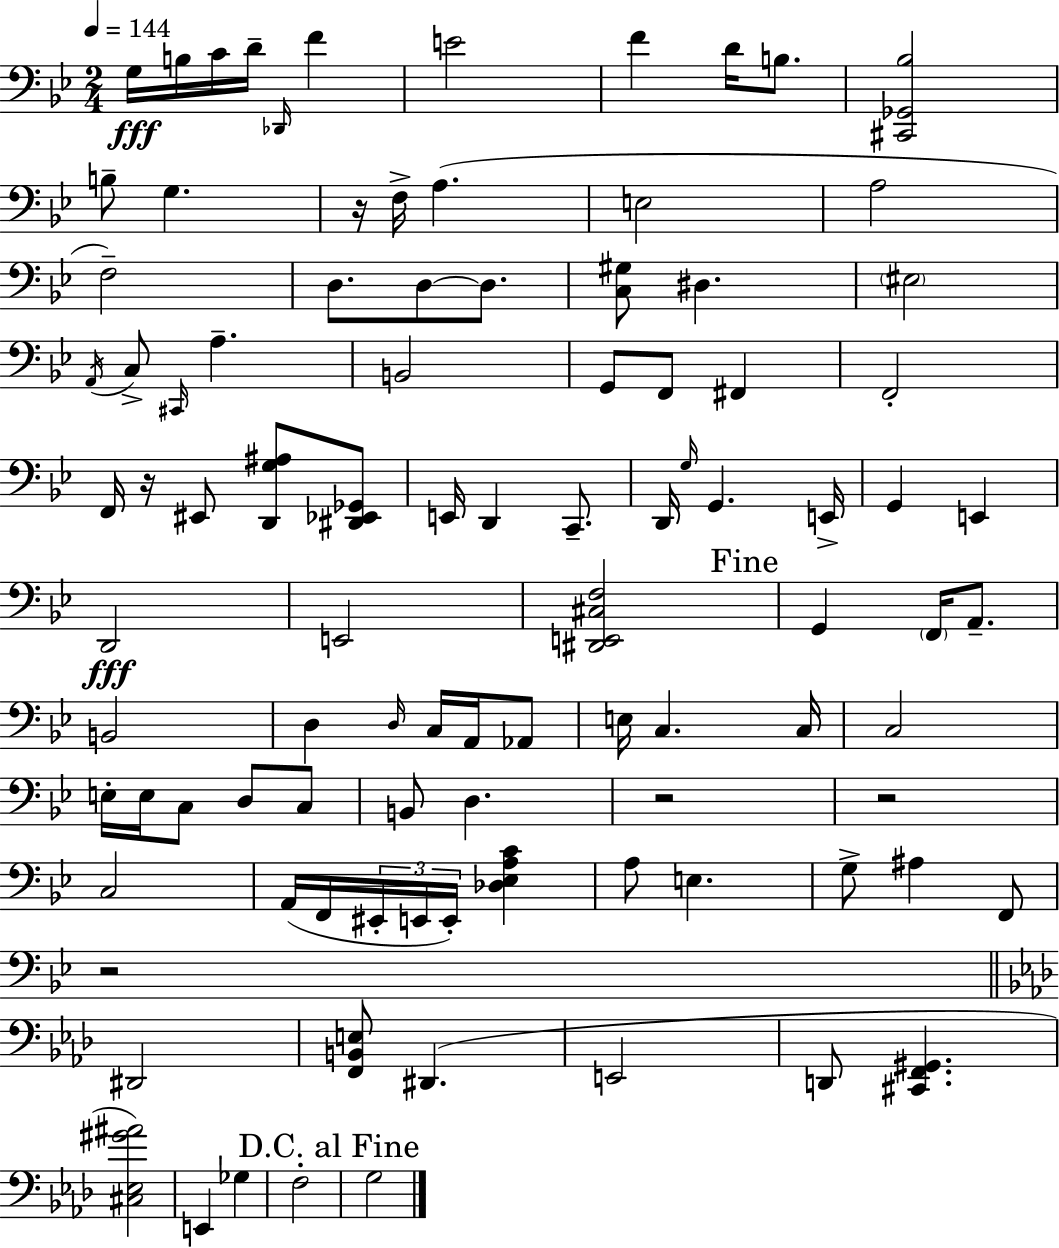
X:1
T:
M:2/4
L:1/8
Q:1/4=144
K:Gm clef=bass
!fff!G,/2 =B,/2 C/2 !tenuto!D/2 {_D,,/2} F2 | =E4 | F2 D/2 =B,3/2 | [^C,,_G,,B,]4 |
!tenuto!=B, G,3 | z/2 !accent!F,/2 (A,3 | =E,4 | A,4 |
!tenuto!F,4) | D,3/2 D,- D,3/2 | [C,^G,] ^D,3 | ^E,4 |
{/A,,/2} !accent!C, {^C,,/2} !tenuto!A,3 | =B,,4 | G,, F,, ^F,,2 | .F,,4 |
F,,/2 z/2 ^E,, [D,,G,^A,] [^D,,_E,,_G,,] | =E,,/2 D,,2 !tenuto!C,,3/2 | D,,/2 {G,/2} G,,3 !accent!=E,,/2 | G,,2 =E,,2 |
!fff!D,,4 | =E,,4 | [^D,,=E,,^C,F,]4 "^Fine"| G,,2 F,,/2 !tenuto!A,,3/2 |
=B,,4 | D,2 {D,/2} C,/2 A,,/2 _A,, | =E,/2 C,3 C,/2 | C,4 |
.=E,/2 =E,/2 C, D, C, | =B,, D,3 | z4 | z4 |
C,4 | (A,,/2 F,,/2 (3.^E,,/2 =E,,/2 .=E,,/2) [_D,_E,A,C]2 | A, =E,3 | !accent!G, ^A,2 F,, |
z4 ||
K:Ab clef=bass
^D,,4 | [F,,=B,,=E,] (^D,,3 | =E,,4 | =D,, [^C,,F,,^G,,]3 |
[^C,E,^G^A]4) | =E,,2 _G,2 | .F,4 | G,4 "^D.C. al Fine"|]